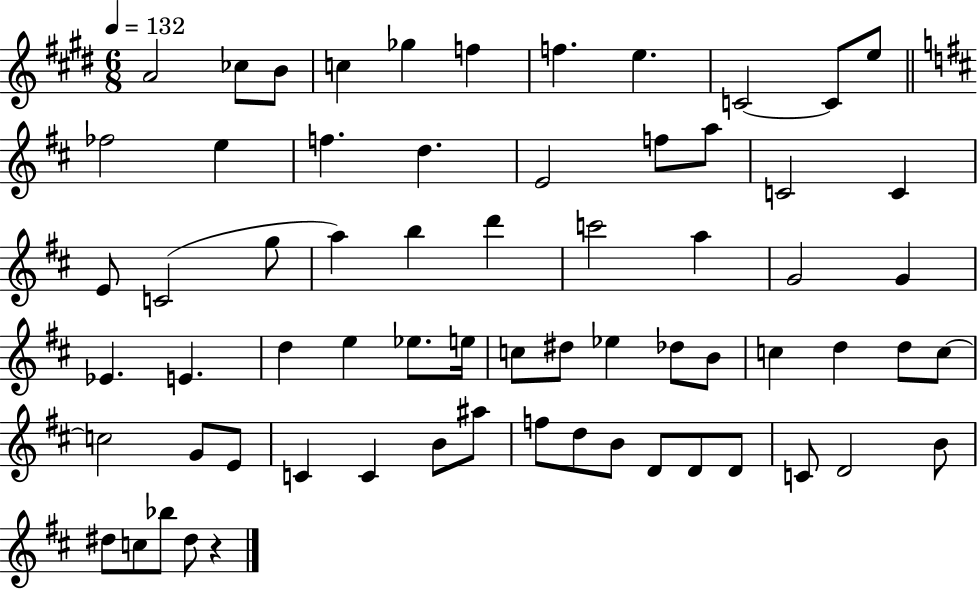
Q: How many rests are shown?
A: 1